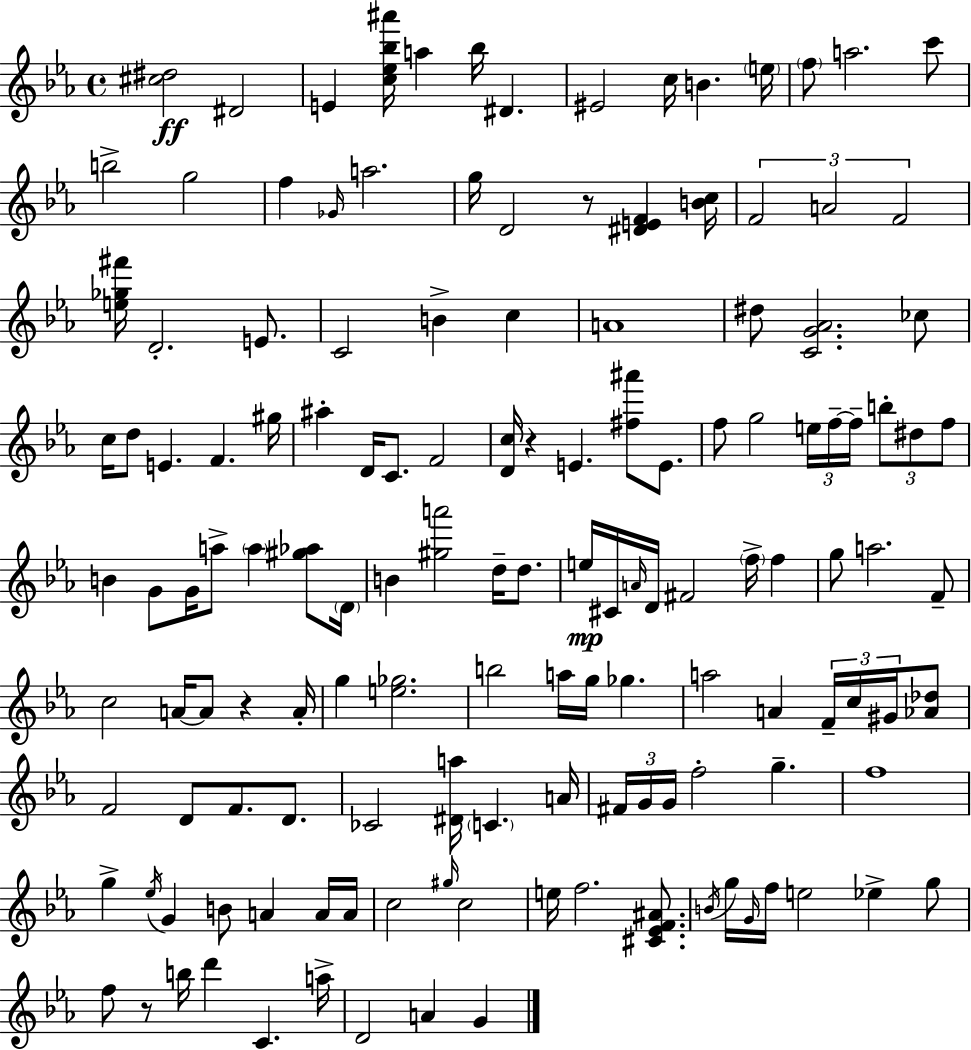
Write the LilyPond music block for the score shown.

{
  \clef treble
  \time 4/4
  \defaultTimeSignature
  \key c \minor
  <cis'' dis''>2\ff dis'2 | e'4 <c'' ees'' bes'' ais'''>16 a''4 bes''16 dis'4. | eis'2 c''16 b'4. \parenthesize e''16 | \parenthesize f''8 a''2. c'''8 | \break b''2-> g''2 | f''4 \grace { ges'16 } a''2. | g''16 d'2 r8 <dis' e' f'>4 <b' c''>16 | \tuplet 3/2 { f'2 a'2 f'2 } | \break <e'' ges'' fis'''>16 d'2.-. e'8. | c'2 b'4-> c''4 | a'1 | dis''8 <c' g' aes'>2. ces''8 | \break c''16 d''8 e'4. f'4. gis''16 | ais''4-. d'16 c'8. f'2 | <d' c''>16 r4 e'4. <fis'' ais'''>8 e'8. | f''8 g''2 \tuplet 3/2 { e''16 f''16--~ f''16-- } \tuplet 3/2 { b''8-. dis''8 f''8 } | \break b'4 g'8 g'16 a''8-> \parenthesize a''4 <gis'' aes''>8 \parenthesize d'16 | b'4 <gis'' a'''>2 d''16-- d''8. | e''16\mp cis'16 \grace { a'16 } d'16 fis'2 \parenthesize f''16-> f''4 | g''8 a''2. f'8-- | \break c''2 a'16~ a'8 r4 a'16-. | g''4 <e'' ges''>2. | b''2 a''16 g''16 ges''4. | a''2 a'4 \tuplet 3/2 { f'16-- c''16 gis'16 } <aes' des''>8 | \break f'2 d'8 f'8. d'8. | ces'2 <dis' a''>16 \parenthesize c'4. a'16 | \tuplet 3/2 { fis'16 g'16 g'16 } f''2-. g''4.-- | f''1 | \break g''4-> \acciaccatura { ees''16 } g'4 b'8 a'4 a'16 a'16 | c''2 \grace { gis''16 } c''2 | e''16 f''2. <cis' ees' f' ais'>8. | \acciaccatura { b'16 } g''16 \grace { g'16 } f''16 e''2 ees''4-> g''8 | \break f''8 r8 b''16 d'''4 c'4. a''16-> | d'2 a'4 g'4 | \bar "|."
}